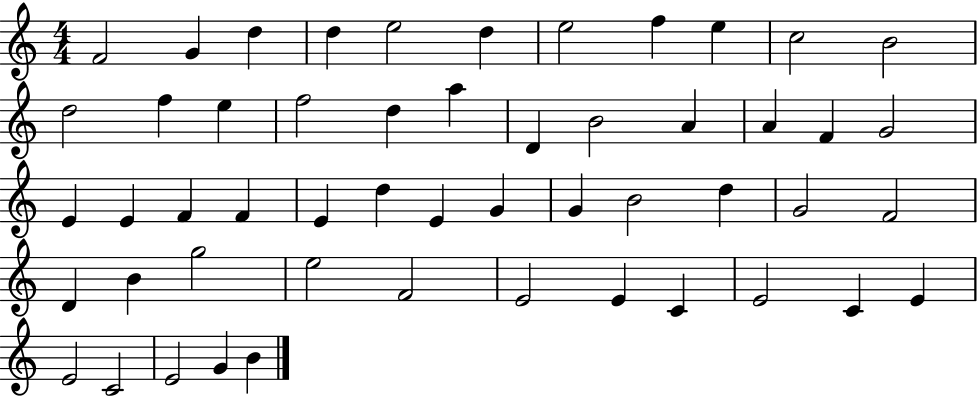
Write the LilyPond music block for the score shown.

{
  \clef treble
  \numericTimeSignature
  \time 4/4
  \key c \major
  f'2 g'4 d''4 | d''4 e''2 d''4 | e''2 f''4 e''4 | c''2 b'2 | \break d''2 f''4 e''4 | f''2 d''4 a''4 | d'4 b'2 a'4 | a'4 f'4 g'2 | \break e'4 e'4 f'4 f'4 | e'4 d''4 e'4 g'4 | g'4 b'2 d''4 | g'2 f'2 | \break d'4 b'4 g''2 | e''2 f'2 | e'2 e'4 c'4 | e'2 c'4 e'4 | \break e'2 c'2 | e'2 g'4 b'4 | \bar "|."
}